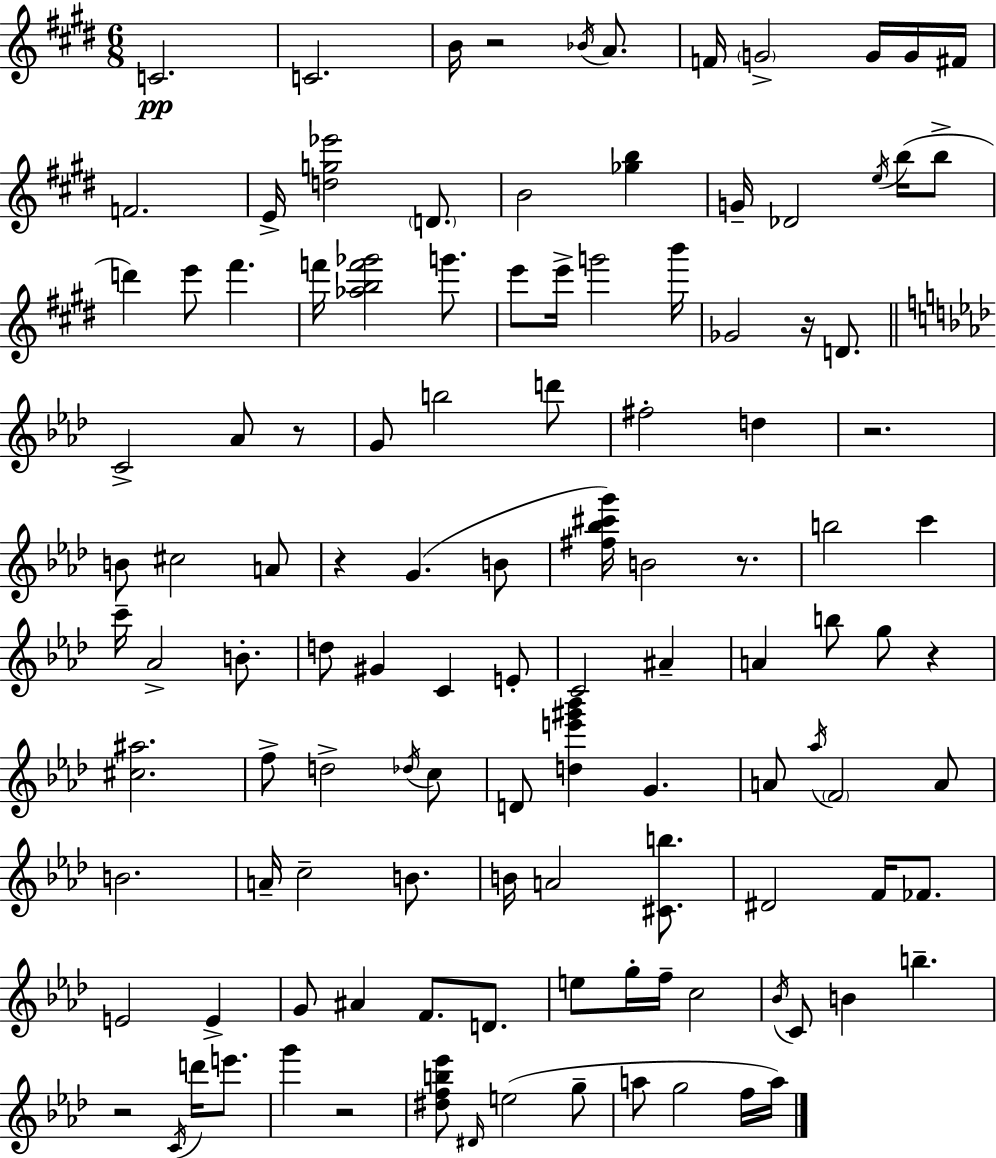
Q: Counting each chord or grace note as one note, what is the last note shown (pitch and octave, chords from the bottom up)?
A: A5